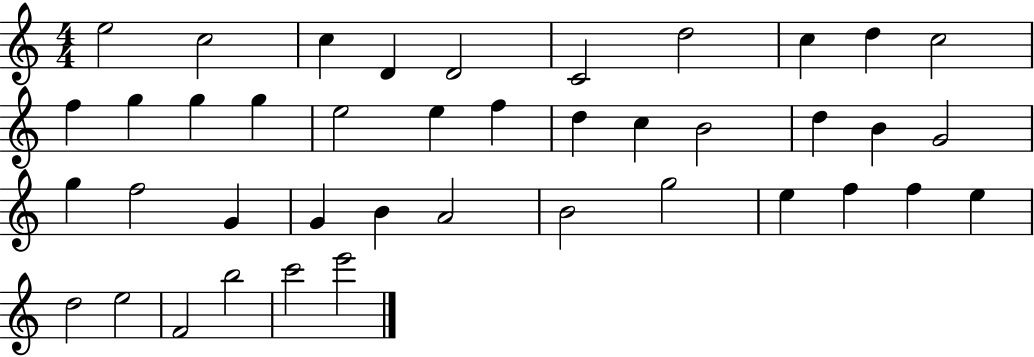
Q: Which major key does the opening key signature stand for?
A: C major